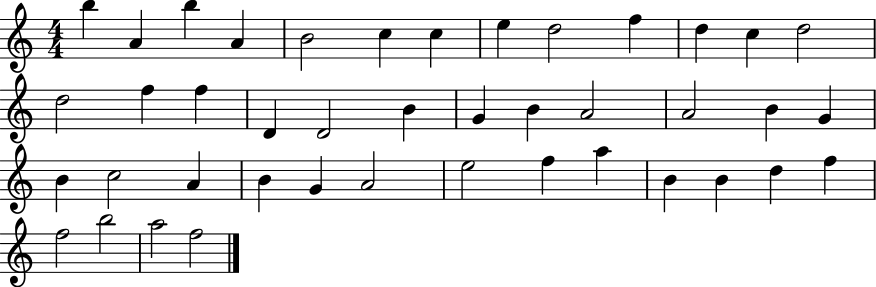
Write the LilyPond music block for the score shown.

{
  \clef treble
  \numericTimeSignature
  \time 4/4
  \key c \major
  b''4 a'4 b''4 a'4 | b'2 c''4 c''4 | e''4 d''2 f''4 | d''4 c''4 d''2 | \break d''2 f''4 f''4 | d'4 d'2 b'4 | g'4 b'4 a'2 | a'2 b'4 g'4 | \break b'4 c''2 a'4 | b'4 g'4 a'2 | e''2 f''4 a''4 | b'4 b'4 d''4 f''4 | \break f''2 b''2 | a''2 f''2 | \bar "|."
}